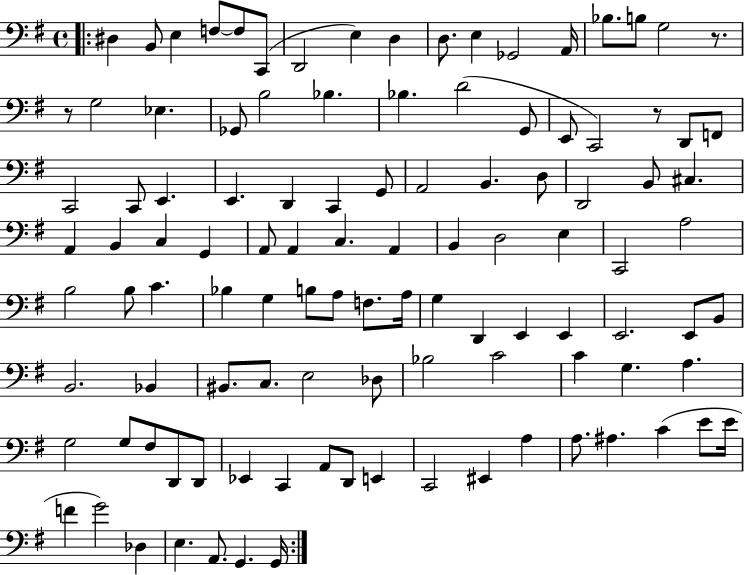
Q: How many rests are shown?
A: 3